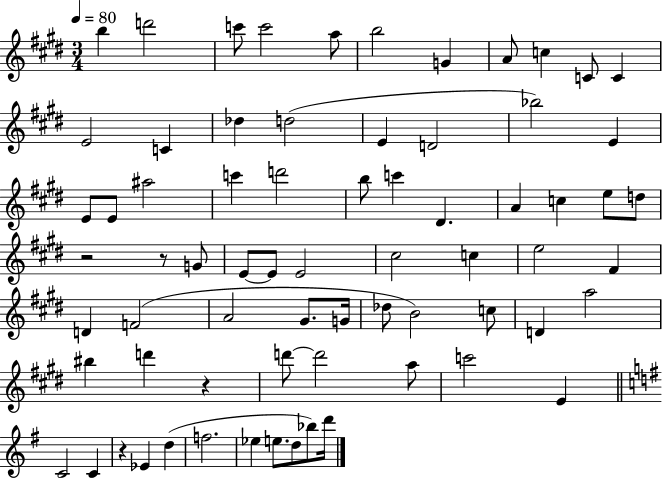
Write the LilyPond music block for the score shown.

{
  \clef treble
  \numericTimeSignature
  \time 3/4
  \key e \major
  \tempo 4 = 80
  b''4 d'''2 | c'''8 c'''2 a''8 | b''2 g'4 | a'8 c''4 c'8 c'4 | \break e'2 c'4 | des''4 d''2( | e'4 d'2 | bes''2) e'4 | \break e'8 e'8 ais''2 | c'''4 d'''2 | b''8 c'''4 dis'4. | a'4 c''4 e''8 d''8 | \break r2 r8 g'8 | e'8~ e'8 e'2 | cis''2 c''4 | e''2 fis'4 | \break d'4 f'2( | a'2 gis'8. g'16 | des''8 b'2) c''8 | d'4 a''2 | \break bis''4 d'''4 r4 | d'''8~ d'''2 a''8 | c'''2 e'4 | \bar "||" \break \key g \major c'2 c'4 | r4 ees'4 d''4( | f''2. | ees''4 e''8. d''8 bes''8) d'''16 | \break \bar "|."
}